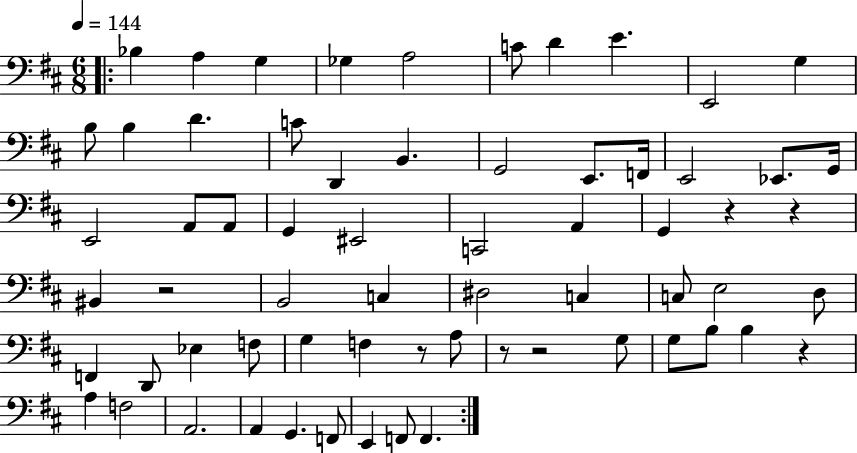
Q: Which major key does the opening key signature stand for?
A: D major